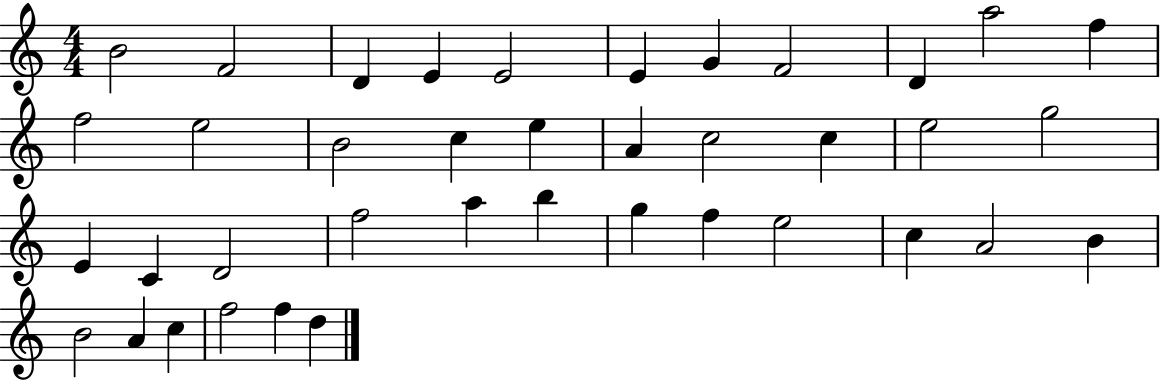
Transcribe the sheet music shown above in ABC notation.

X:1
T:
M:4/4
L:1/8
K:C
B4 F4 | D2 E2 E4 | E2 G2 F4 | D2 a4 f2 |
f4 e4 | B4 c2 e2 | A2 c4 c2 | e4 g4 |
E2 C2 D4 | f4 a2 b2 | g2 f2 e4 | c2 A4 B2 |
B4 A2 c2 | f4 f2 d2 |]